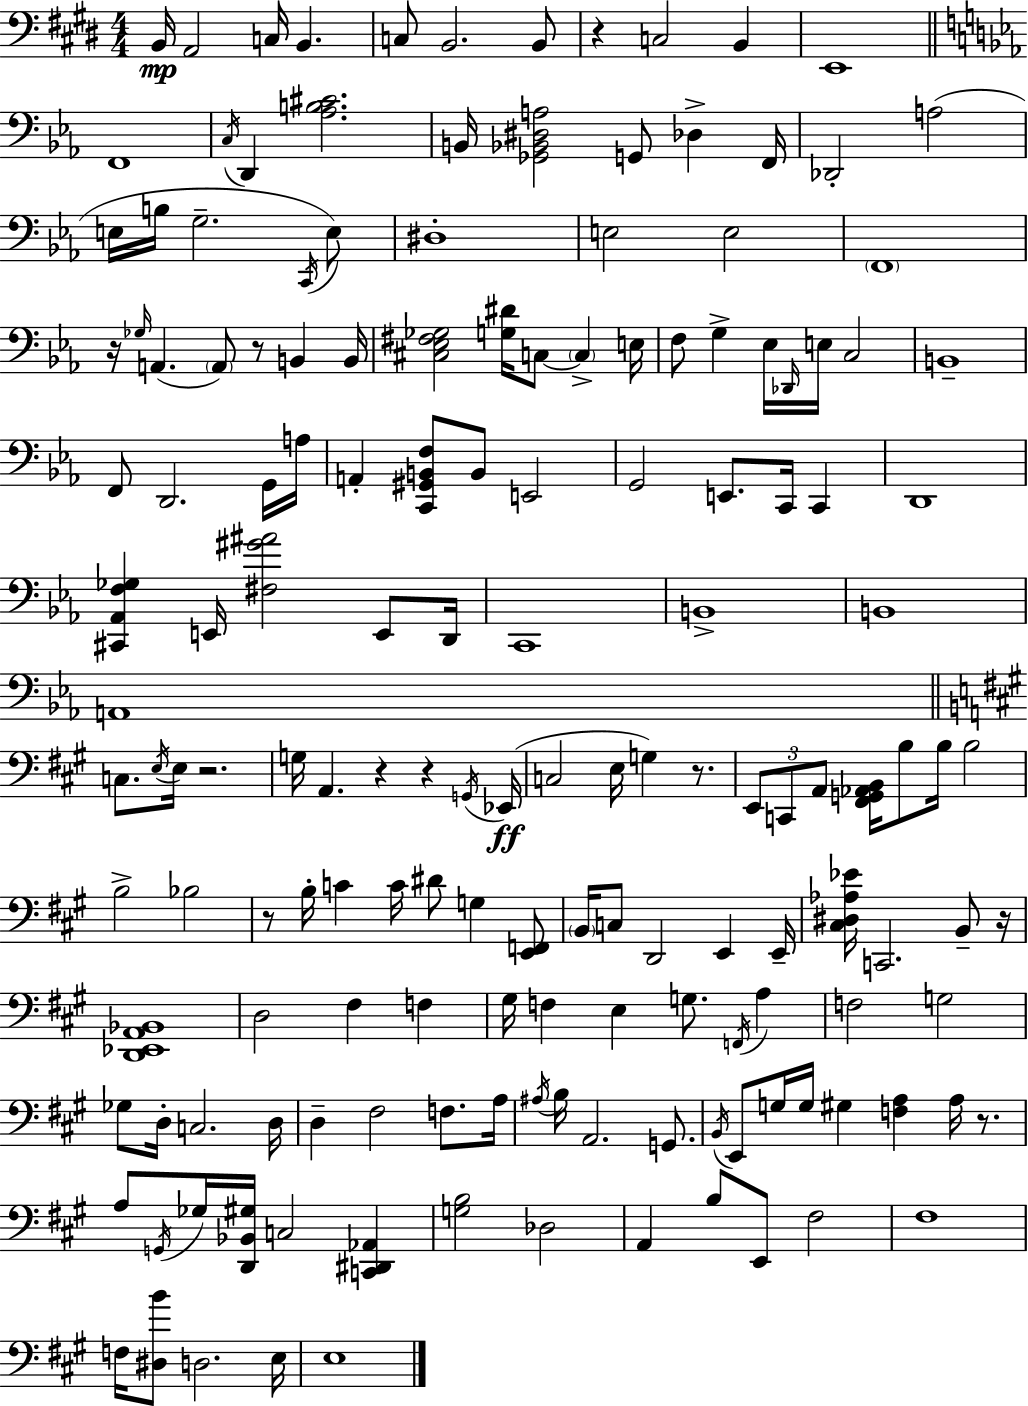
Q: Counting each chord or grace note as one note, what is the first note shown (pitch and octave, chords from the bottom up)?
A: B2